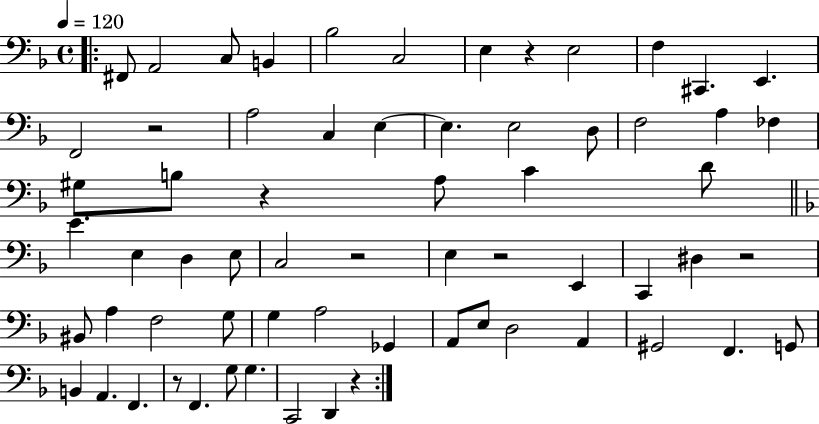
{
  \clef bass
  \time 4/4
  \defaultTimeSignature
  \key f \major
  \tempo 4 = 120
  \repeat volta 2 { \bar ".|:" fis,8 a,2 c8 b,4 | bes2 c2 | e4 r4 e2 | f4 cis,4. e,4. | \break f,2 r2 | a2 c4 e4~ | e4. e2 d8 | f2 a4 fes4 | \break gis8 b8 r4 a8 c'4 d'8 | \bar "||" \break \key d \minor e'4. e4 d4 e8 | c2 r2 | e4 r2 e,4 | c,4 dis4 r2 | \break bis,8 a4 f2 g8 | g4 a2 ges,4 | a,8 e8 d2 a,4 | gis,2 f,4. g,8 | \break b,4 a,4. f,4. | r8 f,4. g8 g4. | c,2 d,4 r4 | }
}